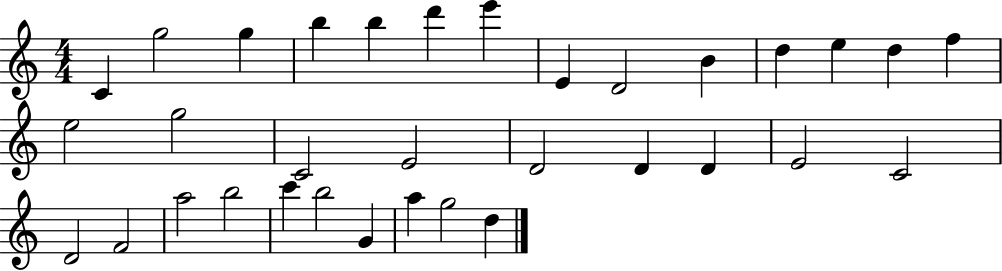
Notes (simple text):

C4/q G5/h G5/q B5/q B5/q D6/q E6/q E4/q D4/h B4/q D5/q E5/q D5/q F5/q E5/h G5/h C4/h E4/h D4/h D4/q D4/q E4/h C4/h D4/h F4/h A5/h B5/h C6/q B5/h G4/q A5/q G5/h D5/q